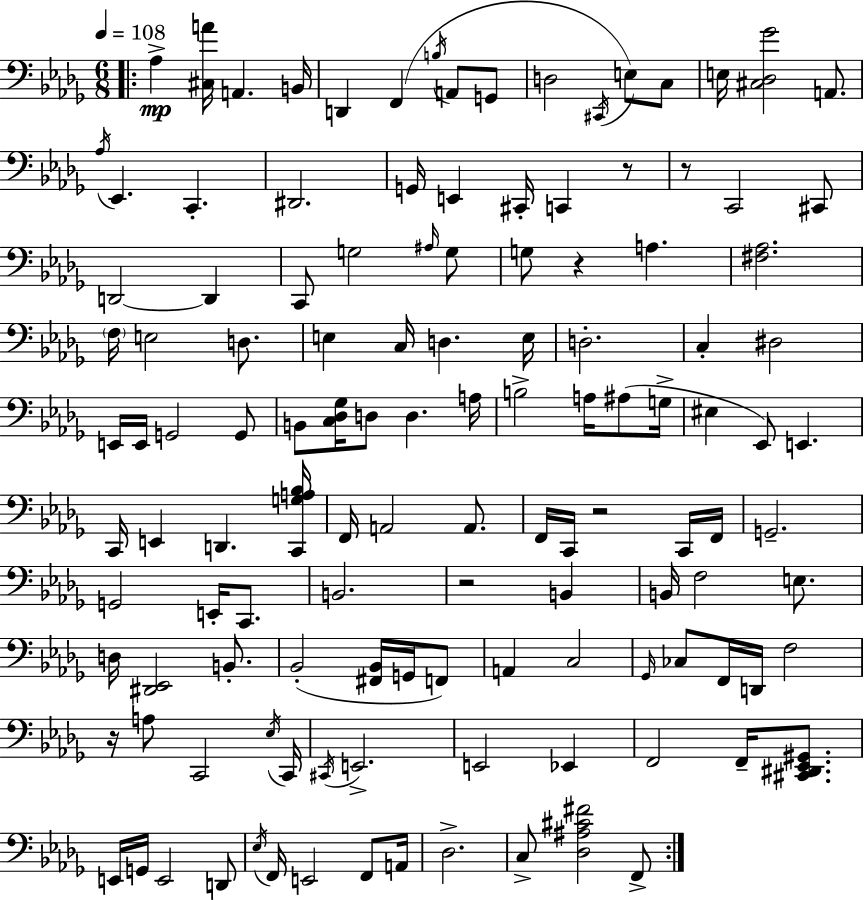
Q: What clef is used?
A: bass